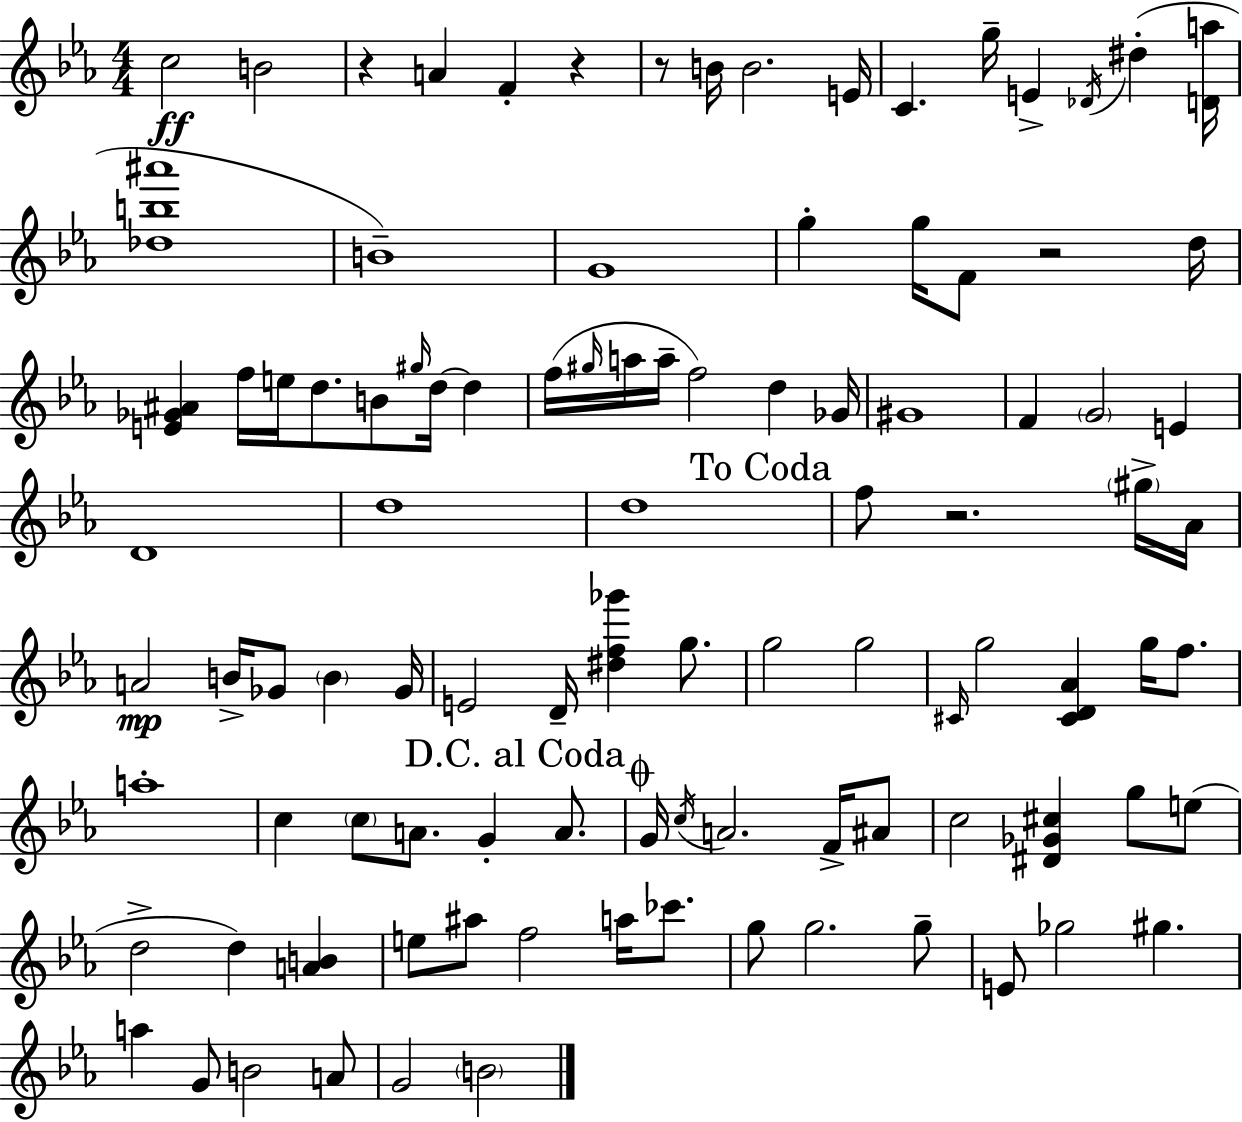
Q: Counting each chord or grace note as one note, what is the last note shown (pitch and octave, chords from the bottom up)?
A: B4